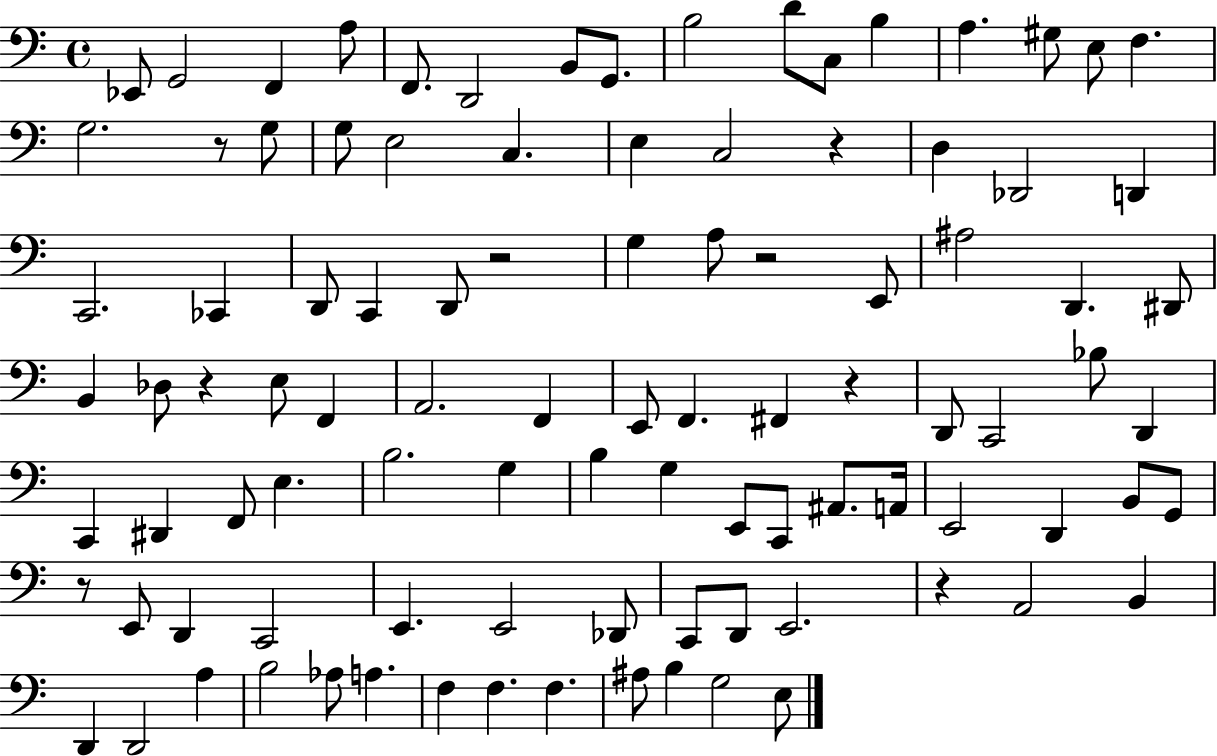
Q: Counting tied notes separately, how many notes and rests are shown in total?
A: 98